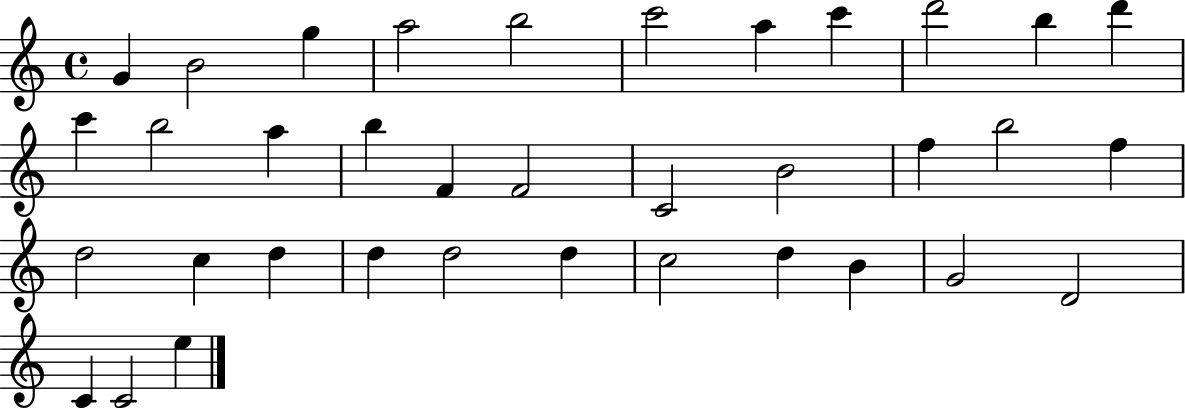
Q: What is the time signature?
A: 4/4